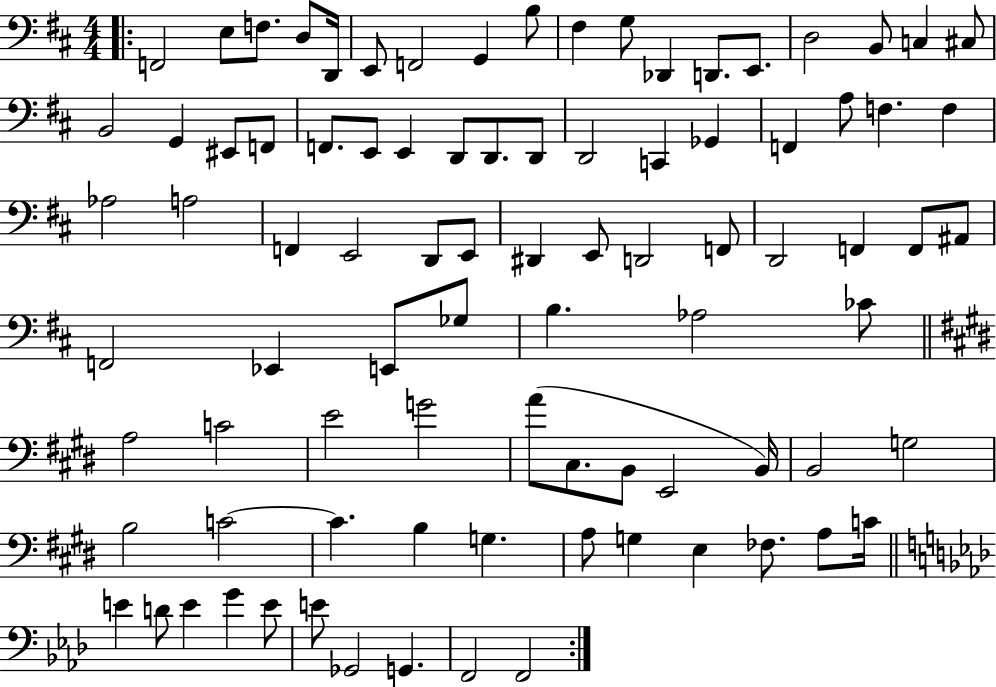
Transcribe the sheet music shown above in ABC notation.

X:1
T:
M:4/4
L:1/8
K:D clef=bass
|: =F,,4 E, =F,3/2 D, D,,/2 | E,, =F,,4 G,,2 B, | F,2 G, _D,,2 =D,,3/2 E,,3/2 | D,4 B,, =C,2 ^C, |
B,,4 G,,2 ^E,, =F,, | =F,,3/2 E,, E,,2 D,, D,,3/2 D,, | D,,4 =C,,2 _G,,2 | =F,,2 A, =F,3 =F,2 |
_A,4 =A,4 | =F,,2 E,,4 D,, E,, | ^D,,2 E,, =D,,4 =F,, | D,,4 =F,,2 =F,, ^A,, |
=F,,4 _E,,2 =E,, _G, | B,3 _A,4 _C ||
K:E clef=bass
A,4 =C4 | E4 =G4 | (A C,3/2 B,, E,,4 B,,/2) | B,,4 =G,4 |
B,4 =C4- | =C3 B,2 =G,3 | A, =G,2 E,2 _F,3/2 A, =C/2 ||
K:Ab clef=bass
=E2 =D =E2 G2 =E | =E _G,,4 =G,,3 | F,,4 F,,4 :|